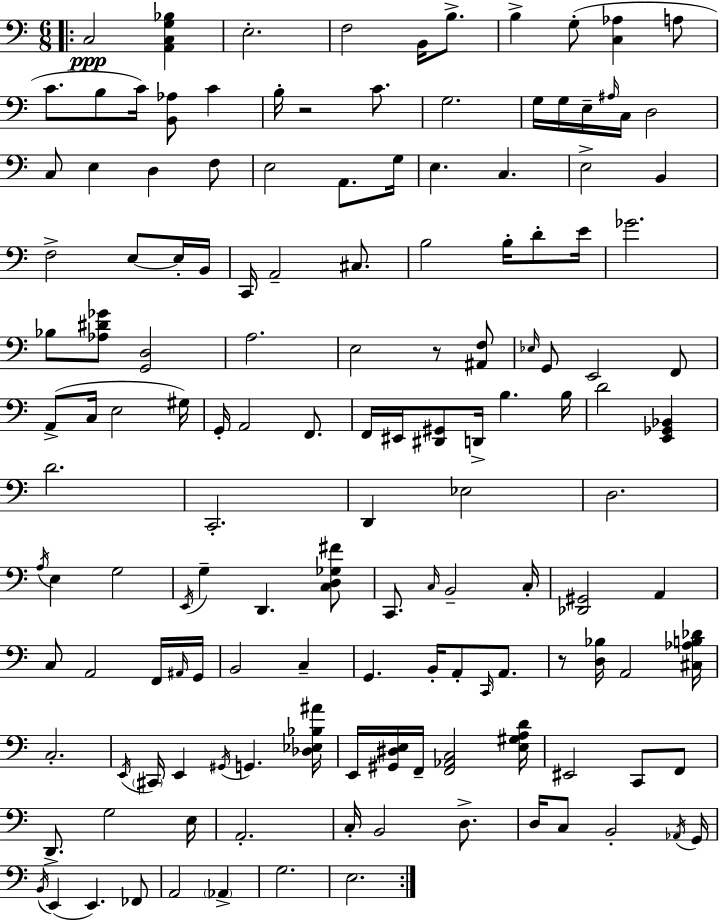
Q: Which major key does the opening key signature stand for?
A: C major